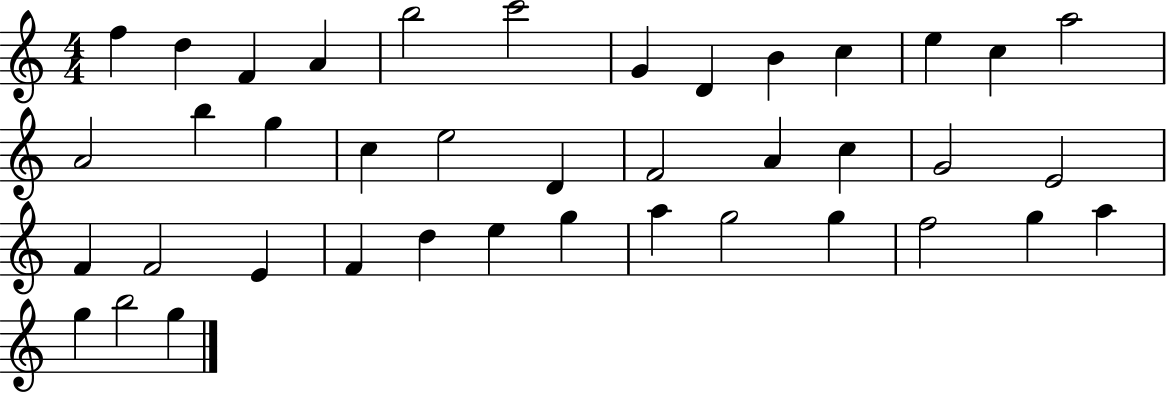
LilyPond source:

{
  \clef treble
  \numericTimeSignature
  \time 4/4
  \key c \major
  f''4 d''4 f'4 a'4 | b''2 c'''2 | g'4 d'4 b'4 c''4 | e''4 c''4 a''2 | \break a'2 b''4 g''4 | c''4 e''2 d'4 | f'2 a'4 c''4 | g'2 e'2 | \break f'4 f'2 e'4 | f'4 d''4 e''4 g''4 | a''4 g''2 g''4 | f''2 g''4 a''4 | \break g''4 b''2 g''4 | \bar "|."
}